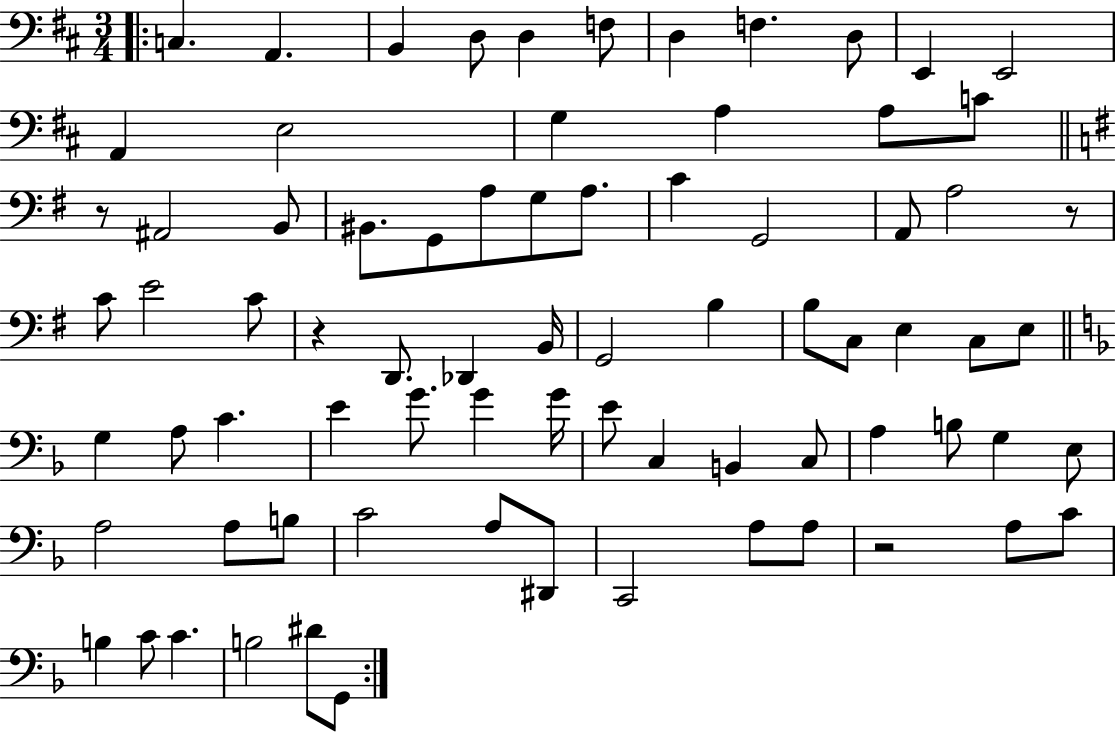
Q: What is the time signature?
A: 3/4